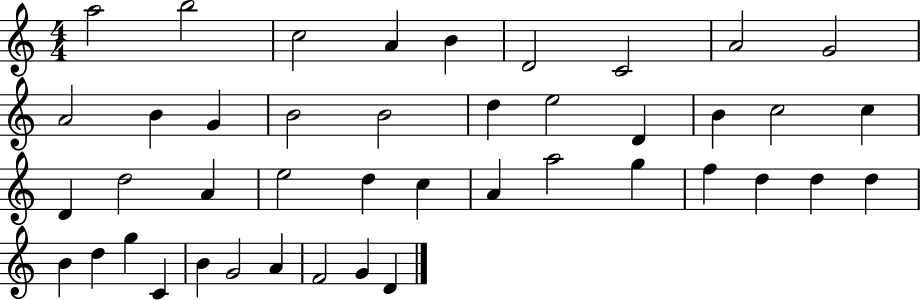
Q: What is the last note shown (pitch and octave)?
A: D4